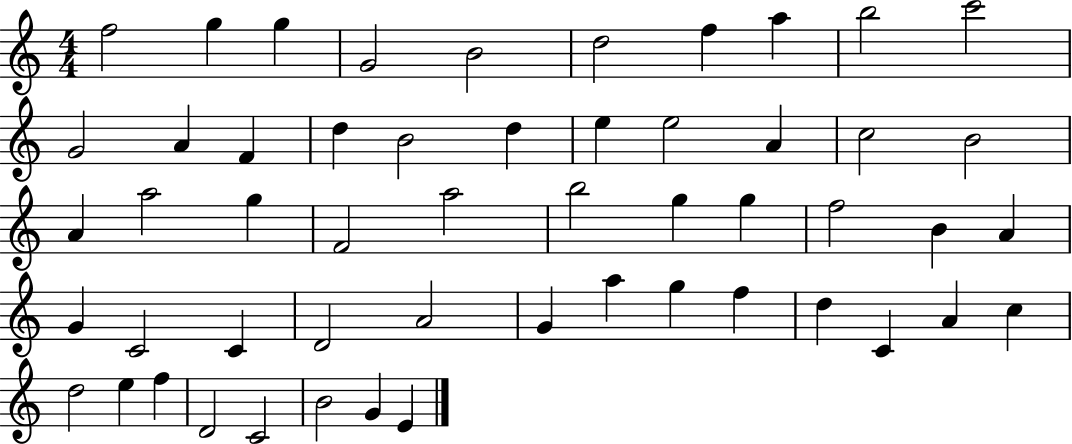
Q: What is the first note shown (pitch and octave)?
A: F5